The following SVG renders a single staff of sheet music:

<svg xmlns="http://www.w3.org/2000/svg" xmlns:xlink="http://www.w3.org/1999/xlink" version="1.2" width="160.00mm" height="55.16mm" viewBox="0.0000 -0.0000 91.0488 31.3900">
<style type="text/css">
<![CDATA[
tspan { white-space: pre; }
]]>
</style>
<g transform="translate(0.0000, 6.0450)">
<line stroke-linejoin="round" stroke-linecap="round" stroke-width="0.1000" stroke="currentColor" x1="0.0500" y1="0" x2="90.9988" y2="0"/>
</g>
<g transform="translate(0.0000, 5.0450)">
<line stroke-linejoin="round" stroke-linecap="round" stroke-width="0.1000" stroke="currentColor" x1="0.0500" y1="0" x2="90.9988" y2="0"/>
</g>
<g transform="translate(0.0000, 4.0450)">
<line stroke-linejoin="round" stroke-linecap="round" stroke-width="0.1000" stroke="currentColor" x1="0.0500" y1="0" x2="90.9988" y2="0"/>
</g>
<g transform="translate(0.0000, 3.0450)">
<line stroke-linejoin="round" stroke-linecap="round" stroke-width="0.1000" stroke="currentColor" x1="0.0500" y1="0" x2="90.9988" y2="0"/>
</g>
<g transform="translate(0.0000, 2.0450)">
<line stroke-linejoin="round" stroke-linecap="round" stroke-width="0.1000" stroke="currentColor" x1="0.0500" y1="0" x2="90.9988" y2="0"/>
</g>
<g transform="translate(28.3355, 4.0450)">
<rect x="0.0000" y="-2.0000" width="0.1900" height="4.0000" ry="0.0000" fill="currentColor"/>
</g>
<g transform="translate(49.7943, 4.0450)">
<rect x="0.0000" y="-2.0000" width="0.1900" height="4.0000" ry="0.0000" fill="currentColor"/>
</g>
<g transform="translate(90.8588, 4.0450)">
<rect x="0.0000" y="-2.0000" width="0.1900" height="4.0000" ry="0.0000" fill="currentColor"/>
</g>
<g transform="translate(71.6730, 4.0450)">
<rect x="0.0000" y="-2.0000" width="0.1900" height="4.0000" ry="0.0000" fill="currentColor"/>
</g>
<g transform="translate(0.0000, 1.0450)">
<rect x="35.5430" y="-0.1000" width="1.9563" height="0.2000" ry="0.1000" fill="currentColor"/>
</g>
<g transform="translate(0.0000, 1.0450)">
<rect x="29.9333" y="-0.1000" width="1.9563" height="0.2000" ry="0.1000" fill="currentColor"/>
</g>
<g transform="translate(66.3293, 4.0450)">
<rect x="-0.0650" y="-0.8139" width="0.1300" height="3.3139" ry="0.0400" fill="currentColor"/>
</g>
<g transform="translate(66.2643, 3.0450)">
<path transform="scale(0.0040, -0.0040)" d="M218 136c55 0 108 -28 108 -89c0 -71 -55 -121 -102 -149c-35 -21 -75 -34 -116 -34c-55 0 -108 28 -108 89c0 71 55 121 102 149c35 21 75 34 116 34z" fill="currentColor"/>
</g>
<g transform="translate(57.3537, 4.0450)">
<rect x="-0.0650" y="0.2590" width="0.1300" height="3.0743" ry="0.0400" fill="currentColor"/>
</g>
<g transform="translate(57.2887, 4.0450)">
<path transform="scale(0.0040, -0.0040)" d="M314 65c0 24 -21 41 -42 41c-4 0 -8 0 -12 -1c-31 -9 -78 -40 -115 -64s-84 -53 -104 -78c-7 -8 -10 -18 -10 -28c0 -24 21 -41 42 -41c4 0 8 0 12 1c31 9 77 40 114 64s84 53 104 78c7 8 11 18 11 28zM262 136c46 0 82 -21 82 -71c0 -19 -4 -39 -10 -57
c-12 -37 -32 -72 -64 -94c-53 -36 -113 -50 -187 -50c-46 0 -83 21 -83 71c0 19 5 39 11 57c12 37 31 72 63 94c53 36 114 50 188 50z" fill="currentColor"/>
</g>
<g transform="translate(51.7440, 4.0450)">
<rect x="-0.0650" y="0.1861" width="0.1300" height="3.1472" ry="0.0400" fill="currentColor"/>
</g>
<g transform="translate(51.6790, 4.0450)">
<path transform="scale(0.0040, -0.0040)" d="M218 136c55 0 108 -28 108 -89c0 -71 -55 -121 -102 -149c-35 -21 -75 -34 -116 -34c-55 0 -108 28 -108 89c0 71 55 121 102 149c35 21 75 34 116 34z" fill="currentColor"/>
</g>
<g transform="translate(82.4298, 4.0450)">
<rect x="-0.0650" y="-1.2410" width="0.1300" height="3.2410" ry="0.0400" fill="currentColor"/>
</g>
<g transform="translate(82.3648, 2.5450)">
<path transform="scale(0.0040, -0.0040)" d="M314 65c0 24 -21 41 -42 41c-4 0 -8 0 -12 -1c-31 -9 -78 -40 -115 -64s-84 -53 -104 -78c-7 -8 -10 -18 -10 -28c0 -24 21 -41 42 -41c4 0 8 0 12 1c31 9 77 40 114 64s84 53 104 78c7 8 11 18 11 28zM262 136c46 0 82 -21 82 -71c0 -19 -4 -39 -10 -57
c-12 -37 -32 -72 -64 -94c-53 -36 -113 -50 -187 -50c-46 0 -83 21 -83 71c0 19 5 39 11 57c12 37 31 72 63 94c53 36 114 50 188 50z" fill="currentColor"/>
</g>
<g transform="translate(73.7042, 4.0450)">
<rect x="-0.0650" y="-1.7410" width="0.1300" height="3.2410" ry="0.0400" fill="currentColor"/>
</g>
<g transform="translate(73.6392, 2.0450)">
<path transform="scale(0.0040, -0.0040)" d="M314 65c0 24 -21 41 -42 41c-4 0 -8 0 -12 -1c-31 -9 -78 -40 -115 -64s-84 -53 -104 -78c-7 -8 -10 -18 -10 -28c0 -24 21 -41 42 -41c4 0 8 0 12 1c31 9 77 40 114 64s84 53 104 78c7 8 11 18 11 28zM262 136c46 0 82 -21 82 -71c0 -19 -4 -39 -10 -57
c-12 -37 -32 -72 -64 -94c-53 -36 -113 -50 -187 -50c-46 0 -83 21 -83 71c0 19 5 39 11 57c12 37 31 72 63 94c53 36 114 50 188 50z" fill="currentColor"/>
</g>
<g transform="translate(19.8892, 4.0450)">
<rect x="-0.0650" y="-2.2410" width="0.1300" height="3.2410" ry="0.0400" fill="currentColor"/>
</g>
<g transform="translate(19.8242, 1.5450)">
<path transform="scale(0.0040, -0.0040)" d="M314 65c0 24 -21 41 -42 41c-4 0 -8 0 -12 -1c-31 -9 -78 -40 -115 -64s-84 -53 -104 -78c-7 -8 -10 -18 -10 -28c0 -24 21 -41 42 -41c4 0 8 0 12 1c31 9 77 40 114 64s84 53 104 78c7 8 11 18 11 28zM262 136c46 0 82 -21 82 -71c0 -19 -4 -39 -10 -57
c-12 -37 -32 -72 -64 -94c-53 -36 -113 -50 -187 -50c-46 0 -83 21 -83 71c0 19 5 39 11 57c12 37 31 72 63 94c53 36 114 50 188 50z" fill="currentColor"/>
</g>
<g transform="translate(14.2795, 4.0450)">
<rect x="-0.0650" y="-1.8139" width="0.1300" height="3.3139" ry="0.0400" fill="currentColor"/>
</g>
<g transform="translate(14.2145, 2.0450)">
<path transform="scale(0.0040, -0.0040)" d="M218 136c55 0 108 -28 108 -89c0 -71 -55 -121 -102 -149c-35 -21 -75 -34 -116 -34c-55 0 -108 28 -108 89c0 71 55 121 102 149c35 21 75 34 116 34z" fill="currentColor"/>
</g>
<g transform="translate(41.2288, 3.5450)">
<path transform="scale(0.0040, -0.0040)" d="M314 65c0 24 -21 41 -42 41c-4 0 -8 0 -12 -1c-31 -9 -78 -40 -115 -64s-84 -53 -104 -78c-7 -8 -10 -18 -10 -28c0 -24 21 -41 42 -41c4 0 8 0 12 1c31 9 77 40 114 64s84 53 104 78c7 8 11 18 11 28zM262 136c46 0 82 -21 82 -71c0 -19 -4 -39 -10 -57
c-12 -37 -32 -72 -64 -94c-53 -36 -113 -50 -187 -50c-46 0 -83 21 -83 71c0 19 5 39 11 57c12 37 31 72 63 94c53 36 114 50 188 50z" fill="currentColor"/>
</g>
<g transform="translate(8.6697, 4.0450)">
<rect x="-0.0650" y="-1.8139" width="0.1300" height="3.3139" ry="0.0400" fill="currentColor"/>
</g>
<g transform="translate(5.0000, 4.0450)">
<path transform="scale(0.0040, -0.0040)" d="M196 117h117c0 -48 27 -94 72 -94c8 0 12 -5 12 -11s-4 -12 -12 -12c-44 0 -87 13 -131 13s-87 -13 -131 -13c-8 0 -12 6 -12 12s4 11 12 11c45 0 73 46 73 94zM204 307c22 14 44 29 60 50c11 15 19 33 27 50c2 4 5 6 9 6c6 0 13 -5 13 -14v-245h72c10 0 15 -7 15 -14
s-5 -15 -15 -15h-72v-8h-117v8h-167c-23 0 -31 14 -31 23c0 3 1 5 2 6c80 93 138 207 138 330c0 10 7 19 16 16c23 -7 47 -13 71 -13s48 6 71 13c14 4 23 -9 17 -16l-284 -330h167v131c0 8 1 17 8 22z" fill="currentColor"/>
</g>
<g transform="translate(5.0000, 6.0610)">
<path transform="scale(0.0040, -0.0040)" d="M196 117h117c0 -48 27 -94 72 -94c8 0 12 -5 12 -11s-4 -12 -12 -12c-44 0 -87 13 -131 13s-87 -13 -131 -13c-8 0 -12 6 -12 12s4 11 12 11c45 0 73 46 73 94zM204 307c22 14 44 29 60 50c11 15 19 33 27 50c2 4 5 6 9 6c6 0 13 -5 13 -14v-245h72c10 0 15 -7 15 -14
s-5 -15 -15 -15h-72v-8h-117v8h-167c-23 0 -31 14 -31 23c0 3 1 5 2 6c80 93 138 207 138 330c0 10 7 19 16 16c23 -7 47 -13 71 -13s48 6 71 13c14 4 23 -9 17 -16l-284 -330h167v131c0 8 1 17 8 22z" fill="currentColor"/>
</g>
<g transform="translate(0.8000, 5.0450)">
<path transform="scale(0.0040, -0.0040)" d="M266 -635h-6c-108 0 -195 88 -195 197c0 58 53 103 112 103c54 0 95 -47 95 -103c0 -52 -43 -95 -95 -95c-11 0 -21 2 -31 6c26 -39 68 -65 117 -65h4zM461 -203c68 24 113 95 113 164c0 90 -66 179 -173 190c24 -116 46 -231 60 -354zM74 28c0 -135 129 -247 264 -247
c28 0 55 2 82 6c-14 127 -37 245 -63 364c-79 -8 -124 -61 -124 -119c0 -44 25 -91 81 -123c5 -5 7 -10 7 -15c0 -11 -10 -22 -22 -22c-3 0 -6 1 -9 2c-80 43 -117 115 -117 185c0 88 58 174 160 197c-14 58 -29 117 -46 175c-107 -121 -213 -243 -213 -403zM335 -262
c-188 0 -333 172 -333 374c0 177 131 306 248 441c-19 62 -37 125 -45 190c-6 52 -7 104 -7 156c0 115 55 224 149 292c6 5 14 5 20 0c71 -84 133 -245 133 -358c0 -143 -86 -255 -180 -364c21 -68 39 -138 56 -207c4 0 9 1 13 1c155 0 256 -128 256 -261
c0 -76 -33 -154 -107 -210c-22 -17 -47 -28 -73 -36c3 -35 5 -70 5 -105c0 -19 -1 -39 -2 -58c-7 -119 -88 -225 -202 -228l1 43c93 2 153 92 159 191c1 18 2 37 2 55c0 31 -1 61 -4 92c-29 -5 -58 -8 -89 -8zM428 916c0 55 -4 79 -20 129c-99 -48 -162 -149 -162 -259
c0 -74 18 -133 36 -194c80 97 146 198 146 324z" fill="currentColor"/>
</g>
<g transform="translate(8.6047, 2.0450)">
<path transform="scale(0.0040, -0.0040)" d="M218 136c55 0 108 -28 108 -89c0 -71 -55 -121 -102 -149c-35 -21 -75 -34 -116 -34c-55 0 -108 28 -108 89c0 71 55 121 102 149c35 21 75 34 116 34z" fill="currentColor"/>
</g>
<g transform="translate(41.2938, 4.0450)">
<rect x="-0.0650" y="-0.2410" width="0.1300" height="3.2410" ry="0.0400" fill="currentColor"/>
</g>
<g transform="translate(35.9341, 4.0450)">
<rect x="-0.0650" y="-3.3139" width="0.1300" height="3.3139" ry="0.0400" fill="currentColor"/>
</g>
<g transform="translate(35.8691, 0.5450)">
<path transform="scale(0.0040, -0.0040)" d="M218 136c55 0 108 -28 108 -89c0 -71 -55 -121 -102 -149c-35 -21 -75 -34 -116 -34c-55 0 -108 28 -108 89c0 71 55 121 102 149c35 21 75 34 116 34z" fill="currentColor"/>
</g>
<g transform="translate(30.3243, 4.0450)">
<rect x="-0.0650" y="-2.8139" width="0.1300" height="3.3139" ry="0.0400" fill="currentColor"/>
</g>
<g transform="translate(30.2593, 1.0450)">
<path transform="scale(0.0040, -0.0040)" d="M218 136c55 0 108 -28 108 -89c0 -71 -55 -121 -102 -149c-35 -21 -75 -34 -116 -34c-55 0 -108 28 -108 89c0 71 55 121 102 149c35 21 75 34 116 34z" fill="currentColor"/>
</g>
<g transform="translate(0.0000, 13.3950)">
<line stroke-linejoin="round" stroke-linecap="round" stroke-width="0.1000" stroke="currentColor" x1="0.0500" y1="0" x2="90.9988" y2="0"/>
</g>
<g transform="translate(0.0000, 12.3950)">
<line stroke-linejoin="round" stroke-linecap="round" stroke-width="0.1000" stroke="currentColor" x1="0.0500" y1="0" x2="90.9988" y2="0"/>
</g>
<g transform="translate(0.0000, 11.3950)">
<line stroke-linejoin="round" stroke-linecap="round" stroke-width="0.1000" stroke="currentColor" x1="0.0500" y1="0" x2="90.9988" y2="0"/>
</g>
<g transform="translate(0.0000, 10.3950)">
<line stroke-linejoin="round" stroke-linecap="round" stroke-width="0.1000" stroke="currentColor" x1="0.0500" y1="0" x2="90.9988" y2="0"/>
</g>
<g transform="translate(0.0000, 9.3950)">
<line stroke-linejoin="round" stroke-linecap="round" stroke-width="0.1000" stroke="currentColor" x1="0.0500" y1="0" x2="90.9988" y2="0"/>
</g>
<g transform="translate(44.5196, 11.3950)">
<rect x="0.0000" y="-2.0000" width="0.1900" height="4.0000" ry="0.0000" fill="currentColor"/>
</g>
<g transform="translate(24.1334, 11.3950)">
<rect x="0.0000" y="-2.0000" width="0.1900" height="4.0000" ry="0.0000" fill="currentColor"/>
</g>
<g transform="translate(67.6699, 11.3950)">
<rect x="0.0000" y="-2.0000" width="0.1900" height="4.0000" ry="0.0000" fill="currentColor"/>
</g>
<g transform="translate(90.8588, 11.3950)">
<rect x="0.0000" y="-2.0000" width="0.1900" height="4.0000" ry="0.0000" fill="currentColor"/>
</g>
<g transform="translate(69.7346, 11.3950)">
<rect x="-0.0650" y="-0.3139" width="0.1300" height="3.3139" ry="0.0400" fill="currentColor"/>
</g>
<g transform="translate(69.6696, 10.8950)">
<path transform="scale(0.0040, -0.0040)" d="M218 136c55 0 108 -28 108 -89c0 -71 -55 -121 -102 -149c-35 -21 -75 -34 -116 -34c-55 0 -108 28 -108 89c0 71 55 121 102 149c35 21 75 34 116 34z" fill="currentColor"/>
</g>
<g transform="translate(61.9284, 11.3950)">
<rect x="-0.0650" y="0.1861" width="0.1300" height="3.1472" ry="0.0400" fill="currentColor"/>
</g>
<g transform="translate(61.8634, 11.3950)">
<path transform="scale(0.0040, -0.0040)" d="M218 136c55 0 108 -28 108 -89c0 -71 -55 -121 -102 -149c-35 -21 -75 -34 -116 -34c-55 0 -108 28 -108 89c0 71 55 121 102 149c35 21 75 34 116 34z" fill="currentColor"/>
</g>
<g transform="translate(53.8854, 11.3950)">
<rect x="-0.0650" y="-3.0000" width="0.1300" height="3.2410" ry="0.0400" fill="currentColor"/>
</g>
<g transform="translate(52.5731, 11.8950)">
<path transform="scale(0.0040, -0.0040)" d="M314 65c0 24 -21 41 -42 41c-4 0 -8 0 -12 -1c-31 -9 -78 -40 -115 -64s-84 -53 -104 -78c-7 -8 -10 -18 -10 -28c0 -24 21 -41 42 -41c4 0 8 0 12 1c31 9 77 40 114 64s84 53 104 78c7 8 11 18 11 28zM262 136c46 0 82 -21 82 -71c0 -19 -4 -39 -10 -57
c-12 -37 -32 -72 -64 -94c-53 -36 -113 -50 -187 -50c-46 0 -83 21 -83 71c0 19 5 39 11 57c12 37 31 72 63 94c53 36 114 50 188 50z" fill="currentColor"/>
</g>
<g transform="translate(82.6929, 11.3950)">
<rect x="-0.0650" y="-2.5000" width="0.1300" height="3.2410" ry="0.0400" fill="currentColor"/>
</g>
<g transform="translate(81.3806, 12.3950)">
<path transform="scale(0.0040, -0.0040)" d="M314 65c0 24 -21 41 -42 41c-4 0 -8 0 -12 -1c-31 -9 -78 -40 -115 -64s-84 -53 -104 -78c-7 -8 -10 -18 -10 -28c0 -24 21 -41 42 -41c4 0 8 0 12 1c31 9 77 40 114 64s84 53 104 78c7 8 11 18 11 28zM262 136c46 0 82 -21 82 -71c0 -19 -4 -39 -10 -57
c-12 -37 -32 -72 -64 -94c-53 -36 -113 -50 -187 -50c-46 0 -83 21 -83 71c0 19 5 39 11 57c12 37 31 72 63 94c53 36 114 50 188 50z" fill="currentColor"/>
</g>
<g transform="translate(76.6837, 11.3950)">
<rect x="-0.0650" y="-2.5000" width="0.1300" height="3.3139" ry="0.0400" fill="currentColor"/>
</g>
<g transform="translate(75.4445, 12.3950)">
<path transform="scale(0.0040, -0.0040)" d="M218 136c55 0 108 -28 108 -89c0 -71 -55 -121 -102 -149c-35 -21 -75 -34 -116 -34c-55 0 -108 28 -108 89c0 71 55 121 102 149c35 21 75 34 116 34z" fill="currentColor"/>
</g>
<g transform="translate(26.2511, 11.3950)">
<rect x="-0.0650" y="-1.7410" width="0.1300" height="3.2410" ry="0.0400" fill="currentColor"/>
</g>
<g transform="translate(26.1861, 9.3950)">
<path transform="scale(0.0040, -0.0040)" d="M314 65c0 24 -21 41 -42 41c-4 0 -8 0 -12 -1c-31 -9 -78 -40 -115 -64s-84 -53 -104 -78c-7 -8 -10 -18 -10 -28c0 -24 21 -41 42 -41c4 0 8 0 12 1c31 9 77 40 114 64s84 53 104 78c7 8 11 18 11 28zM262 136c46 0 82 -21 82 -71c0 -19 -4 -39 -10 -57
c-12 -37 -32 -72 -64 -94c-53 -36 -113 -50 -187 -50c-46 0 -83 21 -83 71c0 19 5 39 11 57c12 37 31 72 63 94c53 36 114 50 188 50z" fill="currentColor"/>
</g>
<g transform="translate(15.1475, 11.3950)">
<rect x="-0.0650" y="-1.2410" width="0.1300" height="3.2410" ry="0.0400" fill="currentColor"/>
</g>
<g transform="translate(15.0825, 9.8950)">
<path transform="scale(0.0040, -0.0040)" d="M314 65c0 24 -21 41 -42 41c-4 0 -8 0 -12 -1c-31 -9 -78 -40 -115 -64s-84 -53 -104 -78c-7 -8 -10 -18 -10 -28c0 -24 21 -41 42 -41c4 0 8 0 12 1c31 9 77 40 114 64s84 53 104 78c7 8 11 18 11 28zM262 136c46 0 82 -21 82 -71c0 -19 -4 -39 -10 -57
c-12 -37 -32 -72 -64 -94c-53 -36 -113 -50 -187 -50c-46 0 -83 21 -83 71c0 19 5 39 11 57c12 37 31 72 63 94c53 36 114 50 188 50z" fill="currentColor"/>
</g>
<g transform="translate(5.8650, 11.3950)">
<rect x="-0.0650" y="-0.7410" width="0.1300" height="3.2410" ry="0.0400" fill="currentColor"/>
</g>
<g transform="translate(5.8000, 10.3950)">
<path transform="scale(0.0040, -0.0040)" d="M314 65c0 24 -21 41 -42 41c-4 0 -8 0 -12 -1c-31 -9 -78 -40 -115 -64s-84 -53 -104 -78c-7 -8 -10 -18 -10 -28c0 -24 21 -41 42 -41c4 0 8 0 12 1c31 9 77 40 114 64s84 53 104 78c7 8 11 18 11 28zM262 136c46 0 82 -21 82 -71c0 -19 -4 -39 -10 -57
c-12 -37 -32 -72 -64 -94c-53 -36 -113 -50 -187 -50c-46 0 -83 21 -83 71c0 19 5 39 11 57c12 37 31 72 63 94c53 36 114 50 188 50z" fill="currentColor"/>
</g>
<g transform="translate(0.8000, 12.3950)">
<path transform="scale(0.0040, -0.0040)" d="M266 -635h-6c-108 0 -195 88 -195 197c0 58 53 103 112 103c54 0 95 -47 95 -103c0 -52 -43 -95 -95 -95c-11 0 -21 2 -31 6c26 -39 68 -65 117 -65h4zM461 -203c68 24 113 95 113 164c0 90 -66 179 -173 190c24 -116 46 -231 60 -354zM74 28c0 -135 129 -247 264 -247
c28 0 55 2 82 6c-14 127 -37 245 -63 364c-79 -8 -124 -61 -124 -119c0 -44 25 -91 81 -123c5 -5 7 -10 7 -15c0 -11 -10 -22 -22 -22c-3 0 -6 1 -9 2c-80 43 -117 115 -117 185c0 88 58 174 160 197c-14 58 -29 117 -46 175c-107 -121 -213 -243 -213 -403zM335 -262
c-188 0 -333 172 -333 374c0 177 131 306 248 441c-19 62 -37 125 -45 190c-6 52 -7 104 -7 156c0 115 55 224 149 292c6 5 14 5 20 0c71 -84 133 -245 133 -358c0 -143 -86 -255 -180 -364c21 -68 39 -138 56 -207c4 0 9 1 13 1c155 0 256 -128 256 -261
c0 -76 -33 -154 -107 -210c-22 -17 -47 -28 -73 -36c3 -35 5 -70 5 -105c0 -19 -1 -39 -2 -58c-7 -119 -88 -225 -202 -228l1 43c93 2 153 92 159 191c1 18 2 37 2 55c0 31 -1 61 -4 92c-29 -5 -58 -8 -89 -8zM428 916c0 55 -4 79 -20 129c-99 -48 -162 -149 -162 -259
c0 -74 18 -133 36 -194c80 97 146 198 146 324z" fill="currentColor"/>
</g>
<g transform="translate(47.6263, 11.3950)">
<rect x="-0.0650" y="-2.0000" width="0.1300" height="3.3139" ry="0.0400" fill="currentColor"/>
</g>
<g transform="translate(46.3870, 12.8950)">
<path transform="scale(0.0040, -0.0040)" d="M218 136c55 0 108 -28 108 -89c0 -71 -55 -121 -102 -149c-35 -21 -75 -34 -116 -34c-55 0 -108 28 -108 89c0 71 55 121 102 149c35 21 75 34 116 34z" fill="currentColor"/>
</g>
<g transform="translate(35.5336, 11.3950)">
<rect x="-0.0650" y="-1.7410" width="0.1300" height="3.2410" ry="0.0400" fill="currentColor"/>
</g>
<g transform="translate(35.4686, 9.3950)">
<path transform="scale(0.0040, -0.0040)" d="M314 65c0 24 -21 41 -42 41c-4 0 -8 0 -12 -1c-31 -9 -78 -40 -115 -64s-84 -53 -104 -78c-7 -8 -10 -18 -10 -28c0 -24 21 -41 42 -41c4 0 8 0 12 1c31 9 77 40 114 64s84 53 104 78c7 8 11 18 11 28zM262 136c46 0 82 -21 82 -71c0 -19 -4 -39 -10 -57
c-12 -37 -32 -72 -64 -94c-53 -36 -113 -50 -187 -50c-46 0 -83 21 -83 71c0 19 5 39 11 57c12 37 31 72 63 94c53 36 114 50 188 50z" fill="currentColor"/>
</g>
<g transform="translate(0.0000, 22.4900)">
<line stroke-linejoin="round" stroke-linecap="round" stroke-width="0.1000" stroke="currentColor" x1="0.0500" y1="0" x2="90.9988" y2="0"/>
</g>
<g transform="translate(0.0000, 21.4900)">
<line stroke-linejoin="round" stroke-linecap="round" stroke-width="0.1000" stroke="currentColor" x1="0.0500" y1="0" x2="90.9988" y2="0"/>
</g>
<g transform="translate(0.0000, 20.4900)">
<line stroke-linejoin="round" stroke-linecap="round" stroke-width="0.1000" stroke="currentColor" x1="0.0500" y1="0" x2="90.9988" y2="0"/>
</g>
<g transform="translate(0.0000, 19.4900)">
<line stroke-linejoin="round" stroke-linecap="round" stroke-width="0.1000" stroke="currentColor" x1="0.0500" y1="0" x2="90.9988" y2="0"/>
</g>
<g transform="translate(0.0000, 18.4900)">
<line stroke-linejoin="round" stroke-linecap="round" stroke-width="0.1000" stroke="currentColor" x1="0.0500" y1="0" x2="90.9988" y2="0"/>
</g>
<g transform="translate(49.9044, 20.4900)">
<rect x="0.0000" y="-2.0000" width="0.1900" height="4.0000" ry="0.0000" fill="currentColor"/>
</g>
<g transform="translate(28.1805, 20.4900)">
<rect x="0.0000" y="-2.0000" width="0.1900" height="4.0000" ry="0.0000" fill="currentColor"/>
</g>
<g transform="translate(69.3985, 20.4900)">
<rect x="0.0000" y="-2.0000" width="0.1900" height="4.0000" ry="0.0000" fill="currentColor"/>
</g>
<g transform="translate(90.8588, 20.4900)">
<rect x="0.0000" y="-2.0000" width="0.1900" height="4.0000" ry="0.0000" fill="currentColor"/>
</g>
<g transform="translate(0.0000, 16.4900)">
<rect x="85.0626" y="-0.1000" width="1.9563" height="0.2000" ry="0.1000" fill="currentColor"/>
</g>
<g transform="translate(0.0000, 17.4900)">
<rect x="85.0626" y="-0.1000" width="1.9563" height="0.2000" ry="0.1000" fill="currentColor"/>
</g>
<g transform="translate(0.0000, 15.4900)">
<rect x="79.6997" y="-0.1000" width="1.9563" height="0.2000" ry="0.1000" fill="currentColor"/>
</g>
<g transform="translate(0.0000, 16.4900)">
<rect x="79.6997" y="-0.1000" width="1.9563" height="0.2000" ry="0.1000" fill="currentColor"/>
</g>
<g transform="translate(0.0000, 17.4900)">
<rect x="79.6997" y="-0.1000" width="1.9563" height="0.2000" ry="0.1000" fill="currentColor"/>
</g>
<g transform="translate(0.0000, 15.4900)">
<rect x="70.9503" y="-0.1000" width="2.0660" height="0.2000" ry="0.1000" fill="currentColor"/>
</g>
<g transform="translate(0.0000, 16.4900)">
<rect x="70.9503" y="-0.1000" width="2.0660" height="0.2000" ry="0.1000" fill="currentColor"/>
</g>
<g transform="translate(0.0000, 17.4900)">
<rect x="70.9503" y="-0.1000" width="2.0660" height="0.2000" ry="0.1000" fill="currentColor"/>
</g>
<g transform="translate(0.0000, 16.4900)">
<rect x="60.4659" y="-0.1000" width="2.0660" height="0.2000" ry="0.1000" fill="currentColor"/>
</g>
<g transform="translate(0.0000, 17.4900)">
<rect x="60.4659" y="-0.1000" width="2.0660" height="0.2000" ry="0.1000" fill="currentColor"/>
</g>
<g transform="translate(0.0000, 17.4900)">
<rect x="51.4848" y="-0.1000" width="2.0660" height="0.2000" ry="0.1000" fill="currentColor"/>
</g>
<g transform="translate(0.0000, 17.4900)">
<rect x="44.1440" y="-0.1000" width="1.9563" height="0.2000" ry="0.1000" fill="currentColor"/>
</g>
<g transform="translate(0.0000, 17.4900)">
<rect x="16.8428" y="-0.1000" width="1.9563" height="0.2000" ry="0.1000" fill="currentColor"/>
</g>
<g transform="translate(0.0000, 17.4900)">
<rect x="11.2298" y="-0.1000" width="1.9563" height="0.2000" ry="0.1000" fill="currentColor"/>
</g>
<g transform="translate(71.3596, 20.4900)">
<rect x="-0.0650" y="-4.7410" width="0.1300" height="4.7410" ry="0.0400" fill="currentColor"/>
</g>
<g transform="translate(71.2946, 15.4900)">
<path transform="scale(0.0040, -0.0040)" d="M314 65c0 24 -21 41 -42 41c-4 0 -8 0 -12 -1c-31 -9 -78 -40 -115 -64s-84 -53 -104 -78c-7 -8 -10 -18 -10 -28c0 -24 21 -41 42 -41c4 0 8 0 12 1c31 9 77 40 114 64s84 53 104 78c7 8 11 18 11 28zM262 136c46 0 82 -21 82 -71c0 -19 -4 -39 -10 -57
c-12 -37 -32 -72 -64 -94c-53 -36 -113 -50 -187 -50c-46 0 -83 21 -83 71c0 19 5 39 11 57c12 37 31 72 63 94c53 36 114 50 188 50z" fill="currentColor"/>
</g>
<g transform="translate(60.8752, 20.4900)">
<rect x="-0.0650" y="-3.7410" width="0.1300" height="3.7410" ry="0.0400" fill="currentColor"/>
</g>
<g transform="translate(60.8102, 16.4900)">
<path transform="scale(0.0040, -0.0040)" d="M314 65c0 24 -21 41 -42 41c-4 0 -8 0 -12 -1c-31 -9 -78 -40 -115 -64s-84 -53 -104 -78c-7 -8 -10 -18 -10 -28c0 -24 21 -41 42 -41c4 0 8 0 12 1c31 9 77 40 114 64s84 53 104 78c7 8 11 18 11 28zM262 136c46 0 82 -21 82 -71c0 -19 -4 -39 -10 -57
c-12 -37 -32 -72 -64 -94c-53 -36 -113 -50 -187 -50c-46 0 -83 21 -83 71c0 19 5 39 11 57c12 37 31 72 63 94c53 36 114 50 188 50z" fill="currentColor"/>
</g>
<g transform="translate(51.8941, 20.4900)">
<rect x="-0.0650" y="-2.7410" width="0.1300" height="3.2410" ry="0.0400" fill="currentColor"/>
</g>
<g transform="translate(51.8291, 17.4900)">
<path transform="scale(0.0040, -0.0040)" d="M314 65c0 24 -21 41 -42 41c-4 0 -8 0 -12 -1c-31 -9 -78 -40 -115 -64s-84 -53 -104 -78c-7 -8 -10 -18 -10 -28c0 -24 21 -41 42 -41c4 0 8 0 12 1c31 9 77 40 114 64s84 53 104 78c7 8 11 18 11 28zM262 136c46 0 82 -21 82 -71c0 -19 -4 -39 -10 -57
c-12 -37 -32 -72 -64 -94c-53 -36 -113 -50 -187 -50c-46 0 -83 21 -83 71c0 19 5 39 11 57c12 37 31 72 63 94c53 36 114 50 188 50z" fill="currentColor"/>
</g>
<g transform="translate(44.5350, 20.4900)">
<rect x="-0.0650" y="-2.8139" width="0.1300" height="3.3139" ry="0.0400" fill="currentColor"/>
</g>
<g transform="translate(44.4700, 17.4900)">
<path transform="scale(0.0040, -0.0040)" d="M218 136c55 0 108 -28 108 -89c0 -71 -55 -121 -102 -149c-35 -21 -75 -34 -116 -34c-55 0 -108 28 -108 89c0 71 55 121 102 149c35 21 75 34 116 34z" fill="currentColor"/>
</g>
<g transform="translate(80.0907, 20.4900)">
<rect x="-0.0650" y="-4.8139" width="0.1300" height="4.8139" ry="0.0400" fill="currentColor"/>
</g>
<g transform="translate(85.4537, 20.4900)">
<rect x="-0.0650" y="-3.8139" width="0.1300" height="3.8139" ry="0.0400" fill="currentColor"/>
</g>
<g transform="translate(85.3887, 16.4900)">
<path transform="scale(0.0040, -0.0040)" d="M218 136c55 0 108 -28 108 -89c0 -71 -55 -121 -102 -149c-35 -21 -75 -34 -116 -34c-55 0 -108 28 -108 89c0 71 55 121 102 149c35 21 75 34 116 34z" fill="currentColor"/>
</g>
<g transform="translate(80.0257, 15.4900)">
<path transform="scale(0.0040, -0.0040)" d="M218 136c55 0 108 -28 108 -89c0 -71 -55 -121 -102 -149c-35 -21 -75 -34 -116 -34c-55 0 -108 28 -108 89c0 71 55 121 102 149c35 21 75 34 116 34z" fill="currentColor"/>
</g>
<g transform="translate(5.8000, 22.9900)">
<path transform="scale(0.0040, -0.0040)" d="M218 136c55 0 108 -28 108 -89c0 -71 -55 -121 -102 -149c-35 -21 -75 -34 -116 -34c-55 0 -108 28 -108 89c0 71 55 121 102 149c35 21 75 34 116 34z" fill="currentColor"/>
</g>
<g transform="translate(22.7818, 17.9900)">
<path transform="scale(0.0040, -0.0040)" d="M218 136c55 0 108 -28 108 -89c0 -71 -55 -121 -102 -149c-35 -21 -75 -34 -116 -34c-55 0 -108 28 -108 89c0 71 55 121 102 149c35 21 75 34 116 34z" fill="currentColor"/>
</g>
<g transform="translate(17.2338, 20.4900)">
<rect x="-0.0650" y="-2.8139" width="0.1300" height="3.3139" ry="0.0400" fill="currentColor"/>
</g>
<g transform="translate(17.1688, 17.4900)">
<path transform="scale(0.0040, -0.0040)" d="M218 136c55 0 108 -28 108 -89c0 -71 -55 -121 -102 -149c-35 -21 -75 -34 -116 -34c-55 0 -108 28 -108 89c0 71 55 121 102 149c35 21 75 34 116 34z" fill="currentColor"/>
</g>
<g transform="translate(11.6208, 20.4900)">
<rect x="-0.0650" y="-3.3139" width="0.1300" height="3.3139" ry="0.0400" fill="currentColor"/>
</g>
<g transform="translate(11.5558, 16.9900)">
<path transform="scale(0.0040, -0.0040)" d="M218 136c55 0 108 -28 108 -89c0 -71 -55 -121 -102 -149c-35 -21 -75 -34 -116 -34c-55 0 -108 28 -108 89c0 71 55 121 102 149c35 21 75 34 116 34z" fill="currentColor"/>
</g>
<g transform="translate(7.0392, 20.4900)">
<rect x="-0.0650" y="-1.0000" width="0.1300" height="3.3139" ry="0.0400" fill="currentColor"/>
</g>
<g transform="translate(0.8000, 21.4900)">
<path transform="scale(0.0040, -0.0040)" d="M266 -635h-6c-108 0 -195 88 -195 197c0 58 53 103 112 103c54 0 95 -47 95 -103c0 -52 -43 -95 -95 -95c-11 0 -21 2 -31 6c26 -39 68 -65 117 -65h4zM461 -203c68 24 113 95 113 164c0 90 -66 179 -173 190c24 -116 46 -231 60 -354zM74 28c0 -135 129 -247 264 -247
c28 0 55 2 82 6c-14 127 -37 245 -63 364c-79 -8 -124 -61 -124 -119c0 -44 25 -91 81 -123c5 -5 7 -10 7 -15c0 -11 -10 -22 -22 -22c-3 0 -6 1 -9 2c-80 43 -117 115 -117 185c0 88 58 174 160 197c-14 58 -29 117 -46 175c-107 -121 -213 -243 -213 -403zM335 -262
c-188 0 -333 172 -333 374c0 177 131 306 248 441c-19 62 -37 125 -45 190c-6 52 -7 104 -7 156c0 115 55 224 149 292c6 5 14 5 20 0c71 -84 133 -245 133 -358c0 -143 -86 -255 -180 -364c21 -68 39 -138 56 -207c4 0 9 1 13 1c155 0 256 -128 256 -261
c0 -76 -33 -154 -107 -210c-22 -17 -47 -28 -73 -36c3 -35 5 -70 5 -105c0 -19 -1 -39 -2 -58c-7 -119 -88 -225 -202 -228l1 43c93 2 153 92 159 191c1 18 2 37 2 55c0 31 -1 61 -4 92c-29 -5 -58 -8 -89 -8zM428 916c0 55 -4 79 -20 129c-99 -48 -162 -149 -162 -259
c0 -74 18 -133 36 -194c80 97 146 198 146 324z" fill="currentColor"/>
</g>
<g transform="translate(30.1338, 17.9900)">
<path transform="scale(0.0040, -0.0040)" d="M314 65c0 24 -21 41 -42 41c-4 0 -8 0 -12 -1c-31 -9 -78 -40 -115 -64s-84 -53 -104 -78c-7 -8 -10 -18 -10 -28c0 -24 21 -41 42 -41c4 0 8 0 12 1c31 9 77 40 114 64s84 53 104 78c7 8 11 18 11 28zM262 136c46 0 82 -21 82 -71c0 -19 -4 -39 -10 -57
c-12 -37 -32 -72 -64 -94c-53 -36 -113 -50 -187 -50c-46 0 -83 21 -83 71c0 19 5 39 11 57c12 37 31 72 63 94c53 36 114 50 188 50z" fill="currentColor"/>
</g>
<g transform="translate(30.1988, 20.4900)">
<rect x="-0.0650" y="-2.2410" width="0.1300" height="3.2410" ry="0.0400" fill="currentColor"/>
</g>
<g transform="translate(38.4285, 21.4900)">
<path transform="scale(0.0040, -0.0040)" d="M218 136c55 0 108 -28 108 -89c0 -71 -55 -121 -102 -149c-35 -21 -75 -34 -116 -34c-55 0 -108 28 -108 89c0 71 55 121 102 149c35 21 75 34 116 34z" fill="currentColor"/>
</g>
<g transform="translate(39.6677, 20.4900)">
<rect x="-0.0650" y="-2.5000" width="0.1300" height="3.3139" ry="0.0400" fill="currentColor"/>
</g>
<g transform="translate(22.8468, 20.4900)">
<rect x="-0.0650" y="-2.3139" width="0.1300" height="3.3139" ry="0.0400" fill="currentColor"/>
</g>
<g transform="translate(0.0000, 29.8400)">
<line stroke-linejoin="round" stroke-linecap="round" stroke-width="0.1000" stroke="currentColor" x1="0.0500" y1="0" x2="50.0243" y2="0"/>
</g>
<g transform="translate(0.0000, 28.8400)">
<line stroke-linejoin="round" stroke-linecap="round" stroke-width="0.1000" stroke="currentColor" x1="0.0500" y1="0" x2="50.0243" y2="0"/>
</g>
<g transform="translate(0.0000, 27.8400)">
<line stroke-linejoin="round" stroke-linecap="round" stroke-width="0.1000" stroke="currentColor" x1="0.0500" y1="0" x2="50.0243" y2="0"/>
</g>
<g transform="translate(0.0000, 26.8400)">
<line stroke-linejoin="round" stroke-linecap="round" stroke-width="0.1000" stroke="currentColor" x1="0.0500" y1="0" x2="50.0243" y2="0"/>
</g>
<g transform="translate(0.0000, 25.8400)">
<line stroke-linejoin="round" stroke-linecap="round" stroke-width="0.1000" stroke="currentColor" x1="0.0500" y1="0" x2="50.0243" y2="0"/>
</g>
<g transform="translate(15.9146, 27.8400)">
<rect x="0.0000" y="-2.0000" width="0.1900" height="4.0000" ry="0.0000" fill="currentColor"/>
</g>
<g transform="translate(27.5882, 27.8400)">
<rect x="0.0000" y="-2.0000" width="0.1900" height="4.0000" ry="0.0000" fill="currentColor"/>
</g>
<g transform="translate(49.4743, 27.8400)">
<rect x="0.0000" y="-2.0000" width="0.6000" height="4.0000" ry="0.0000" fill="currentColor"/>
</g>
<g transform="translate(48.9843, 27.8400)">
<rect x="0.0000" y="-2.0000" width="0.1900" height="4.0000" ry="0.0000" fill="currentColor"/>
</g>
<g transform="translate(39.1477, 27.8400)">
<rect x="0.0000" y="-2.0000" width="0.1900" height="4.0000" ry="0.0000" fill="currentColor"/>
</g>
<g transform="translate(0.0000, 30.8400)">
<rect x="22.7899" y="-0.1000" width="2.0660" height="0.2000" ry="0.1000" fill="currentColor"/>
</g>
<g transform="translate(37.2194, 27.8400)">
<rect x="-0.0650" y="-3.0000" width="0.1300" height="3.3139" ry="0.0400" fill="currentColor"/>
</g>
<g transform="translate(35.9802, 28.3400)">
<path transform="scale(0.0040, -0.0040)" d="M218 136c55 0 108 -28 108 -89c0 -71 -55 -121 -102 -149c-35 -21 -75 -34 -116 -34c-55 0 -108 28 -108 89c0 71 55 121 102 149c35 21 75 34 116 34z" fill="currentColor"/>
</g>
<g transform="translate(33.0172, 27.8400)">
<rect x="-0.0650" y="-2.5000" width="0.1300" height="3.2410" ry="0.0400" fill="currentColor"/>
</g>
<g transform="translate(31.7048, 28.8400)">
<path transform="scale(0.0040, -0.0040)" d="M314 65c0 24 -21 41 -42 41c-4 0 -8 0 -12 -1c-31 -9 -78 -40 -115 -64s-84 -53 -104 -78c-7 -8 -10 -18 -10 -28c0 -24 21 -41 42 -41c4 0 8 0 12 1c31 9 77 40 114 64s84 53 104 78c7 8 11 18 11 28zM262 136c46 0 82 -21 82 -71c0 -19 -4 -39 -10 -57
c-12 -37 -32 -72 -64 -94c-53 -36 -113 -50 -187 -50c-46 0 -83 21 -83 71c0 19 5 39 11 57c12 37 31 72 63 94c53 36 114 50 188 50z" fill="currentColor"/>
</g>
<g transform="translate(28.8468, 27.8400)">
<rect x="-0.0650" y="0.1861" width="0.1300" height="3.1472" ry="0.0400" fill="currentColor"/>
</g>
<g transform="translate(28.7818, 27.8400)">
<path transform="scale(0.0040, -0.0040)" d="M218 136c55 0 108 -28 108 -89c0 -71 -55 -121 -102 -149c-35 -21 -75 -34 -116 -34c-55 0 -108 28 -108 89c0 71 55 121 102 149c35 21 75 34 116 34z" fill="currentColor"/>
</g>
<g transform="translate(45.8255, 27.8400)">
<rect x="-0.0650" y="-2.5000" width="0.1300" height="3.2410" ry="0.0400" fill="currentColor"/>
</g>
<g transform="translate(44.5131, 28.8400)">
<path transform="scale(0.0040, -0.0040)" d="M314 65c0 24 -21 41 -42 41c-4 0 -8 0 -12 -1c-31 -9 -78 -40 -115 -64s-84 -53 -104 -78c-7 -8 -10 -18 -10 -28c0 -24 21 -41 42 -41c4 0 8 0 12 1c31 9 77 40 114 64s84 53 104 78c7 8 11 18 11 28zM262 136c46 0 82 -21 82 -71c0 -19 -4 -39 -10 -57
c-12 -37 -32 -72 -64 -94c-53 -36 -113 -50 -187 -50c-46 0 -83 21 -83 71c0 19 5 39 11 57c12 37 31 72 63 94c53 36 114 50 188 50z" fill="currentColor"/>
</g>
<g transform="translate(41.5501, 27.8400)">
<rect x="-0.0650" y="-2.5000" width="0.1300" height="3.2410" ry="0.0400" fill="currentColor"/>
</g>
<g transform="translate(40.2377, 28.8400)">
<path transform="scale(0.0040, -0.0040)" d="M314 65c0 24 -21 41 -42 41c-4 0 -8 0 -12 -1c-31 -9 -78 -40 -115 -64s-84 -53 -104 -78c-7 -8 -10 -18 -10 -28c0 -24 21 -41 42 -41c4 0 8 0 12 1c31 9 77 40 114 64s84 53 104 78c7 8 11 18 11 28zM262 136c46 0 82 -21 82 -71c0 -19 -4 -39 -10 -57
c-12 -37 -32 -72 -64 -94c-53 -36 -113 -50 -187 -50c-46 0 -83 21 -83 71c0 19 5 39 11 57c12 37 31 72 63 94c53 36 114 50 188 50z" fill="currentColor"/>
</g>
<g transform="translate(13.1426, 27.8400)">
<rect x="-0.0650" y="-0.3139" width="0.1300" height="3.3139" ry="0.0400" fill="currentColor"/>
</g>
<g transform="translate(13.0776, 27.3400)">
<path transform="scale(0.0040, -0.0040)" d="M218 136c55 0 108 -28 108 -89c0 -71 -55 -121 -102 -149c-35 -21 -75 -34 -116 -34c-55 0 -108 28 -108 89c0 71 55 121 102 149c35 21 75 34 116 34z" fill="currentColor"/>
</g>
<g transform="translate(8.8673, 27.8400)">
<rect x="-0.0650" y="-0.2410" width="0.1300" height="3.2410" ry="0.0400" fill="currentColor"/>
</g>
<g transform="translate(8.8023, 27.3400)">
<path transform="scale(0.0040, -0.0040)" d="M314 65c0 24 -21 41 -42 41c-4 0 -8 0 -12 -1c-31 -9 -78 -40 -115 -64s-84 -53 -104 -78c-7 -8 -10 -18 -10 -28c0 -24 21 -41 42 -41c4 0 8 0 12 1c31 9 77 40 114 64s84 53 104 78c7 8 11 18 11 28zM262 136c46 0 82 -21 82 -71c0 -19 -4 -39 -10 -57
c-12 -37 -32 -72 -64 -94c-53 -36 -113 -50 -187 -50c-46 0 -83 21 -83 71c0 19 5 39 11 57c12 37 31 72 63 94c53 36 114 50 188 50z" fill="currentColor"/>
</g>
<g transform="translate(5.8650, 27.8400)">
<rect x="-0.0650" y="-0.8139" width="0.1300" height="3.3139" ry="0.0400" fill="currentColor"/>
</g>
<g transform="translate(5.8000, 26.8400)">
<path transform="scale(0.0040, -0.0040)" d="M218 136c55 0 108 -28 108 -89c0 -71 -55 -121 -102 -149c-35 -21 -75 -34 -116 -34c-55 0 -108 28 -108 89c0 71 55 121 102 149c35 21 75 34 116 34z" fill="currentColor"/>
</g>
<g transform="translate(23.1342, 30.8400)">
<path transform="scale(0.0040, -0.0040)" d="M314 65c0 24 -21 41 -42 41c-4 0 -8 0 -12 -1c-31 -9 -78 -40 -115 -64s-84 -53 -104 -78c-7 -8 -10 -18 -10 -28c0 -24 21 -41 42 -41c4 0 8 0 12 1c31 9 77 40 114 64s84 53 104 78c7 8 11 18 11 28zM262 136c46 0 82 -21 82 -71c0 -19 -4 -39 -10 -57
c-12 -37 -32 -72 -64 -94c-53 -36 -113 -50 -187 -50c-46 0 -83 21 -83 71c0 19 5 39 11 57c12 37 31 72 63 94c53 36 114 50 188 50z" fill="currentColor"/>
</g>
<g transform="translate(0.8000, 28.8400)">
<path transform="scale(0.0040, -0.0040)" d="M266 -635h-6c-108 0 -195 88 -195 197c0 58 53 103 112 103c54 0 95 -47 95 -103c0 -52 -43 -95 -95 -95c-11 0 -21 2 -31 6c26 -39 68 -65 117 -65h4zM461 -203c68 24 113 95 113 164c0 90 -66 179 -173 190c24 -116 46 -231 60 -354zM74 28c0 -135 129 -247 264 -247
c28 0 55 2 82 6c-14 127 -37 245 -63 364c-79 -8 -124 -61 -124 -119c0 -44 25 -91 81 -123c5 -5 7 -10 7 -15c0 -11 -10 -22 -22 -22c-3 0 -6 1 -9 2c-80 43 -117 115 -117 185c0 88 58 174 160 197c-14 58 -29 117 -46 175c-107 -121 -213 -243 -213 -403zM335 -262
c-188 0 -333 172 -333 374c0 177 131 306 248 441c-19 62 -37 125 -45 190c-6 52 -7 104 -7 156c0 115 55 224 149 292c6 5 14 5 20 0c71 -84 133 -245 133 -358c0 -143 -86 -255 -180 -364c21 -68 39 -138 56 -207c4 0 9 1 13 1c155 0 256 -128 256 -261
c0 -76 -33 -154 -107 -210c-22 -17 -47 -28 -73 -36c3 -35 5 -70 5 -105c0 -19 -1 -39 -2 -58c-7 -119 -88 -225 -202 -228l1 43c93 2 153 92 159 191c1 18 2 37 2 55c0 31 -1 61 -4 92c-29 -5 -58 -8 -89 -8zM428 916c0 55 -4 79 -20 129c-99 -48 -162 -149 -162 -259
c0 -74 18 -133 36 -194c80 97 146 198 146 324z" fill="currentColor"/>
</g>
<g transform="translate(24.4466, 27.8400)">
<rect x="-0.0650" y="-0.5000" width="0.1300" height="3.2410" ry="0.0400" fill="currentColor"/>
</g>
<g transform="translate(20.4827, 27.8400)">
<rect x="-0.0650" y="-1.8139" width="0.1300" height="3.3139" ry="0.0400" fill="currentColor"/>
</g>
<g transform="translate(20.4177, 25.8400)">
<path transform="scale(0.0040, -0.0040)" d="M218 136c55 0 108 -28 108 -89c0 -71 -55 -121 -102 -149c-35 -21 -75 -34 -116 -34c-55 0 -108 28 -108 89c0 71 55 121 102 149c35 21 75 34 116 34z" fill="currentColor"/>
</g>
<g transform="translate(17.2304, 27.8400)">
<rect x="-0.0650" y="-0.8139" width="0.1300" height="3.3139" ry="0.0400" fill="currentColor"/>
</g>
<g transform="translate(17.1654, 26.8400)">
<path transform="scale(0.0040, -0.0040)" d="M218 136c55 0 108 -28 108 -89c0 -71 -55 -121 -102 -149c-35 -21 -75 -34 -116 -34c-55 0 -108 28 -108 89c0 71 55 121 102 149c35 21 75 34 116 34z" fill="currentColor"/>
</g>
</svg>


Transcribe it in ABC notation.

X:1
T:
M:4/4
L:1/8
K:C
f2 f2 g4 | a2 b2 c4 | B2 B4 d2 | f4 e4 |
d4 e4 | f4 f4 | F2 A4 B2 | c2 G2 G4 |
D2 b2 a2 g2 | g4 G2 a2 | a4 c'4 | e'4 e'2 c'2 |
d2 c4 c2 | d2 f2 C4 | B2 G4 A2 | G4 G4 |]